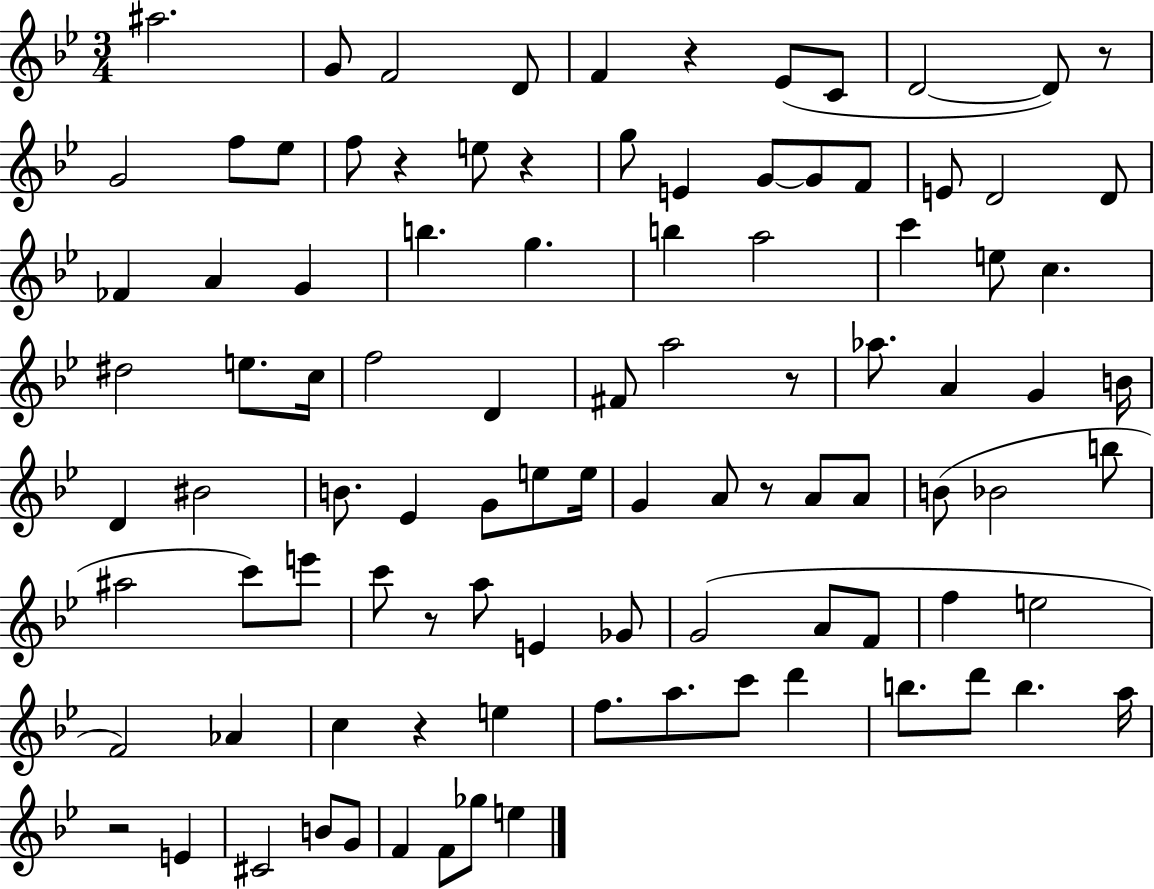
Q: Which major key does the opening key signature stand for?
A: Bb major